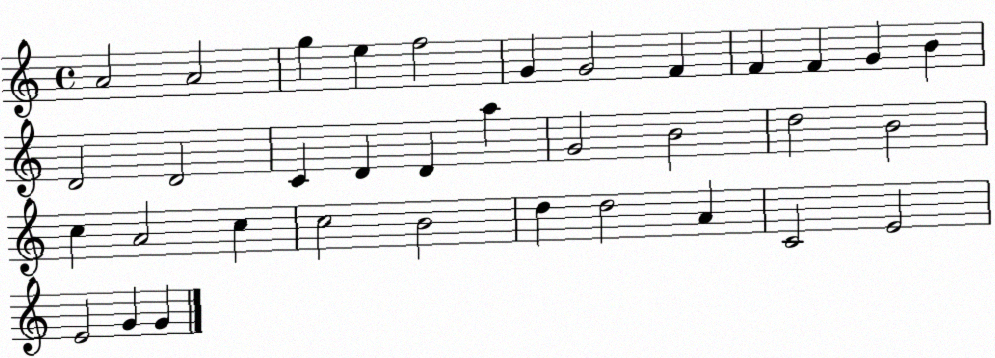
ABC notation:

X:1
T:
M:C
L:1/8
K:C
A4 A4 | g2 e2 f4 | G2 G4 F2 | F2 F2 G2 B2 |
D4 D4 | C2 D2 D2 a2 | G4 B4 | d4 B4 |
c2 A4 c2 | c4 B4 | d2 d4 A2 | C4 E4 |
E4 G2 G2 |]